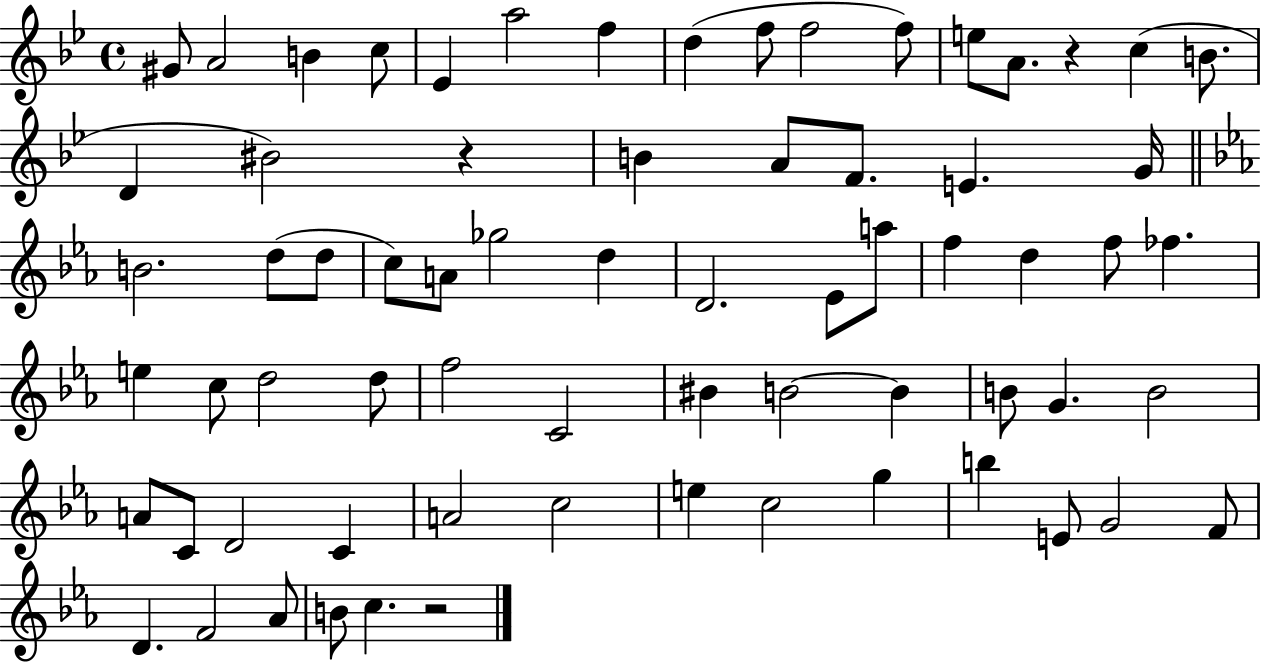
G#4/e A4/h B4/q C5/e Eb4/q A5/h F5/q D5/q F5/e F5/h F5/e E5/e A4/e. R/q C5/q B4/e. D4/q B#4/h R/q B4/q A4/e F4/e. E4/q. G4/s B4/h. D5/e D5/e C5/e A4/e Gb5/h D5/q D4/h. Eb4/e A5/e F5/q D5/q F5/e Fb5/q. E5/q C5/e D5/h D5/e F5/h C4/h B#4/q B4/h B4/q B4/e G4/q. B4/h A4/e C4/e D4/h C4/q A4/h C5/h E5/q C5/h G5/q B5/q E4/e G4/h F4/e D4/q. F4/h Ab4/e B4/e C5/q. R/h